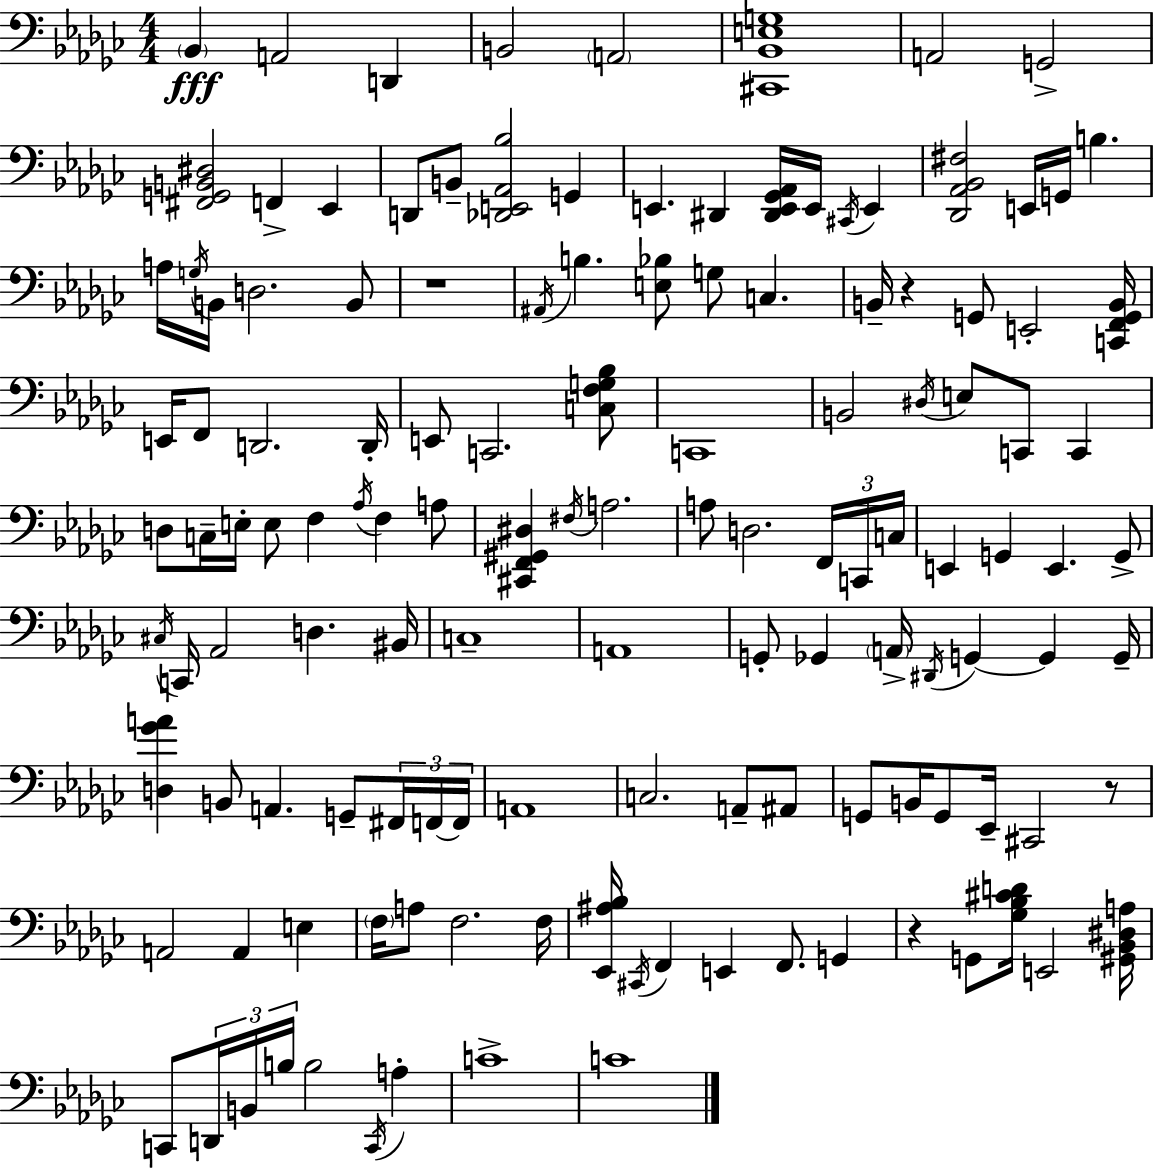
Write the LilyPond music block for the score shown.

{
  \clef bass
  \numericTimeSignature
  \time 4/4
  \key ees \minor
  \parenthesize bes,4\fff a,2 d,4 | b,2 \parenthesize a,2 | <cis, bes, e g>1 | a,2 g,2-> | \break <fis, g, b, dis>2 f,4-> ees,4 | d,8 b,8-- <des, e, aes, bes>2 g,4 | e,4. dis,4 <dis, e, ges, aes,>16 e,16 \acciaccatura { cis,16 } e,4 | <des, aes, bes, fis>2 e,16 g,16 b4. | \break a16 \acciaccatura { g16 } b,16 d2. b,8 | r1 | \acciaccatura { ais,16 } b4. <e bes>8 g8 c4. | b,16-- r4 g,8 e,2-. <c, f, g, b,>16 | \break e,16 f,8 d,2. d,16-. | e,8 c,2. <c f g bes>8 | c,1 | b,2 \acciaccatura { dis16 } e8 c,8 c,4 | \break d8 c16-- e16-. e8 f4 \acciaccatura { aes16 } f4 a8 | <cis, f, gis, dis>4 \acciaccatura { fis16 } a2. | a8 d2. \tuplet 3/2 { f,16 c,16 c16 } | e,4 g,4 e,4. g,8-> | \break \acciaccatura { cis16 } c,16 aes,2 d4. bis,16 | c1-- | a,1 | g,8-. ges,4 \parenthesize a,16-> \acciaccatura { dis,16 } g,4~ g,4 g,16-- | \break <d ges' a'>4 b,8 a,4. g,8-- \tuplet 3/2 { fis,16 f,16~ f,16 } | a,1 | c2. a,8-- ais,8 | g,8 b,16 g,8 ees,16-- cis,2 r8 | \break a,2 a,4 e4 | \parenthesize f16 a8 f2. f16 | <ees, ais bes>16 \acciaccatura { cis,16 } f,4 e,4 f,8. g,4 | r4 g,8 <ges bes cis' d'>16 e,2 <gis, bes, dis a>16 | \break c,8 \tuplet 3/2 { d,16 b,16 b16 } b2 \acciaccatura { c,16 } a4-. | c'1-> | c'1 | \bar "|."
}